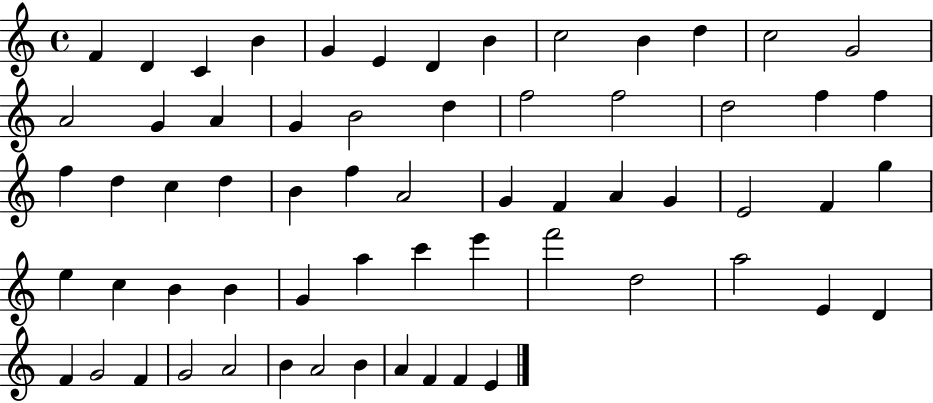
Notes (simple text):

F4/q D4/q C4/q B4/q G4/q E4/q D4/q B4/q C5/h B4/q D5/q C5/h G4/h A4/h G4/q A4/q G4/q B4/h D5/q F5/h F5/h D5/h F5/q F5/q F5/q D5/q C5/q D5/q B4/q F5/q A4/h G4/q F4/q A4/q G4/q E4/h F4/q G5/q E5/q C5/q B4/q B4/q G4/q A5/q C6/q E6/q F6/h D5/h A5/h E4/q D4/q F4/q G4/h F4/q G4/h A4/h B4/q A4/h B4/q A4/q F4/q F4/q E4/q